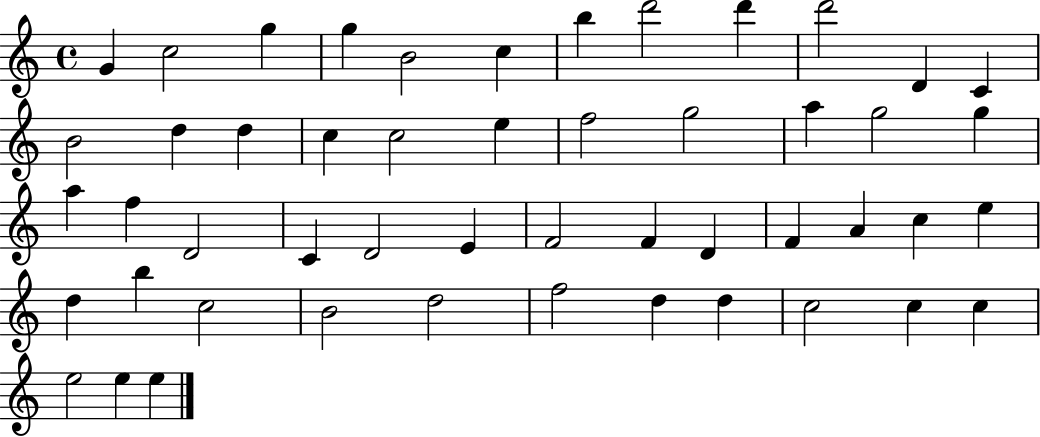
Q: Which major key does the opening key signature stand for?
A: C major